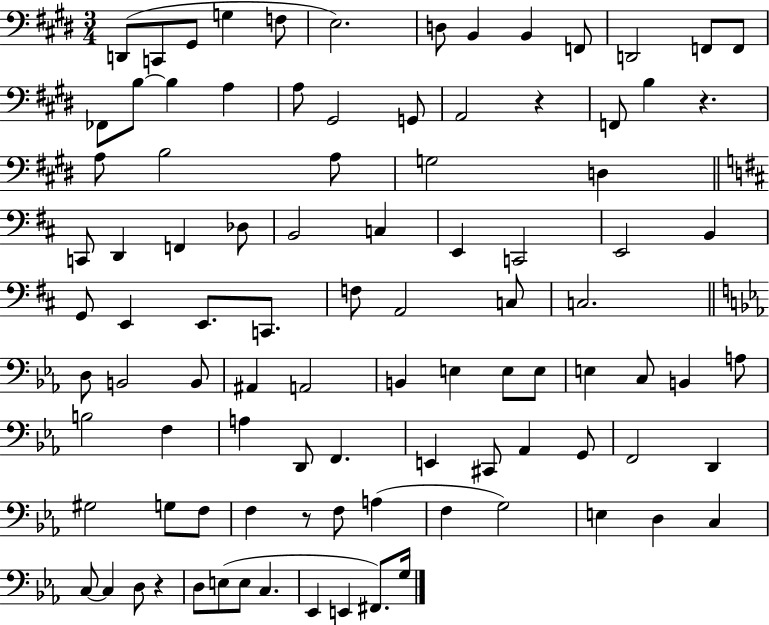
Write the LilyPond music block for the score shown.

{
  \clef bass
  \numericTimeSignature
  \time 3/4
  \key e \major
  d,8( c,8 gis,8 g4 f8 | e2.) | d8 b,4 b,4 f,8 | d,2 f,8 f,8 | \break fes,8 b8~ b4 a4 | a8 gis,2 g,8 | a,2 r4 | f,8 b4 r4. | \break a8 b2 a8 | g2 d4 | \bar "||" \break \key b \minor c,8 d,4 f,4 des8 | b,2 c4 | e,4 c,2 | e,2 b,4 | \break g,8 e,4 e,8. c,8. | f8 a,2 c8 | c2. | \bar "||" \break \key ees \major d8 b,2 b,8 | ais,4 a,2 | b,4 e4 e8 e8 | e4 c8 b,4 a8 | \break b2 f4 | a4 d,8 f,4. | e,4 cis,8 aes,4 g,8 | f,2 d,4 | \break gis2 g8 f8 | f4 r8 f8 a4( | f4 g2) | e4 d4 c4 | \break c8~ c4 d8 r4 | d8 e8( e8 c4. | ees,4 e,4 fis,8.) g16 | \bar "|."
}